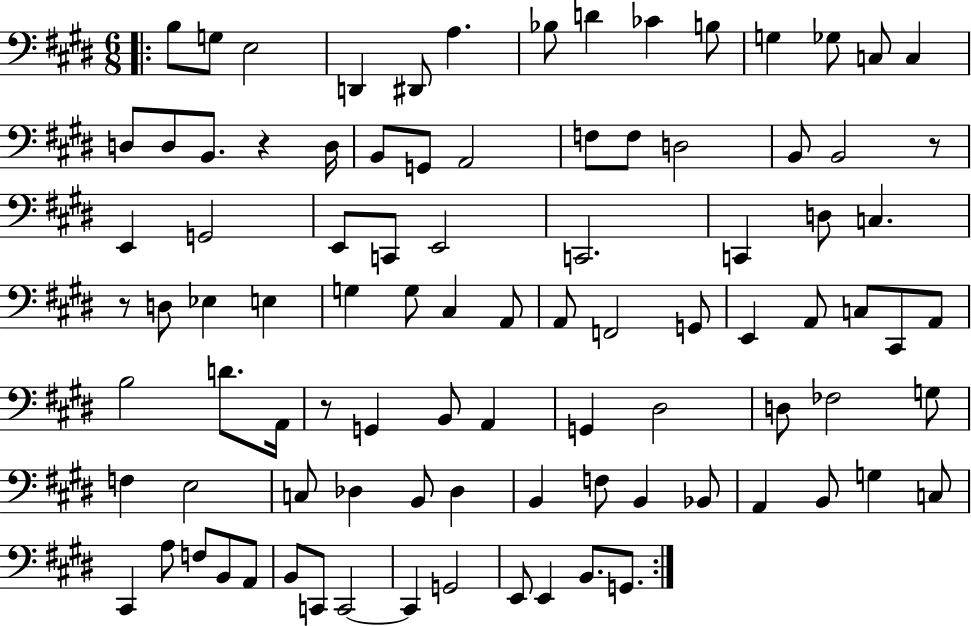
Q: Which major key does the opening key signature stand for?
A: E major